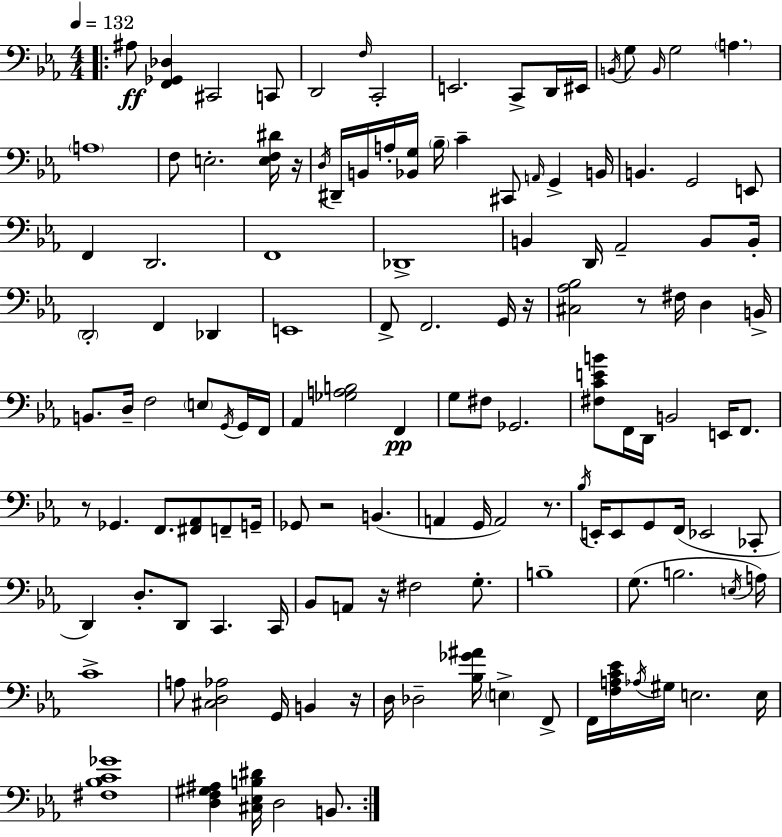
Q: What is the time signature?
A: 4/4